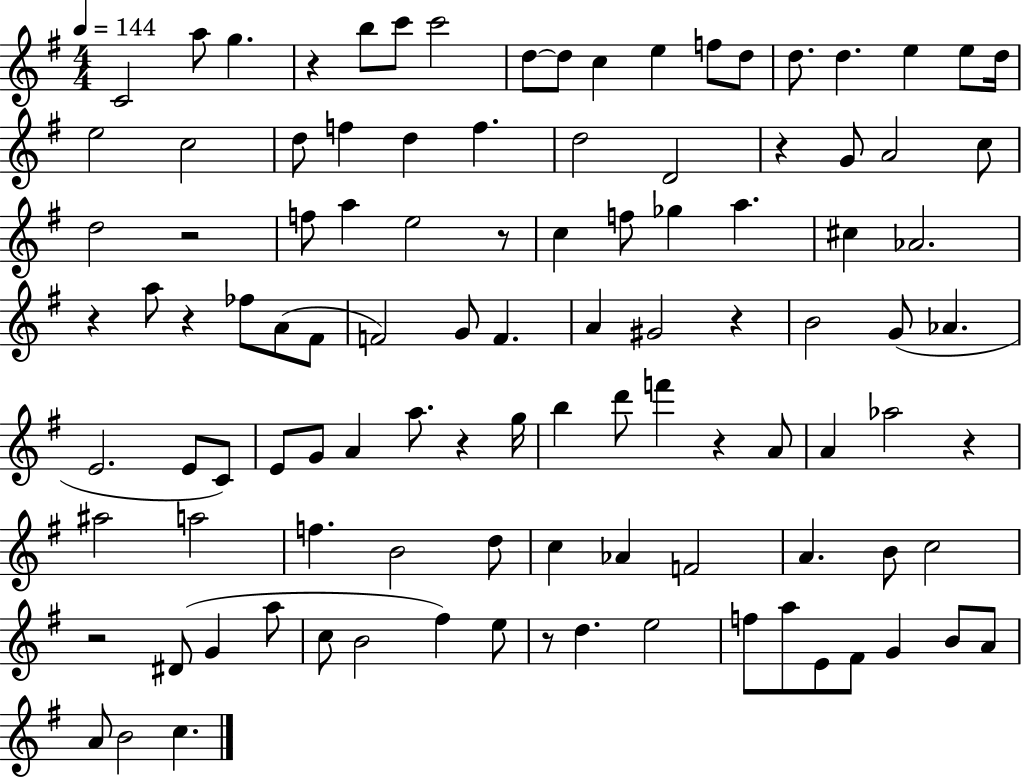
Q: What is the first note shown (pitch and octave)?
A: C4